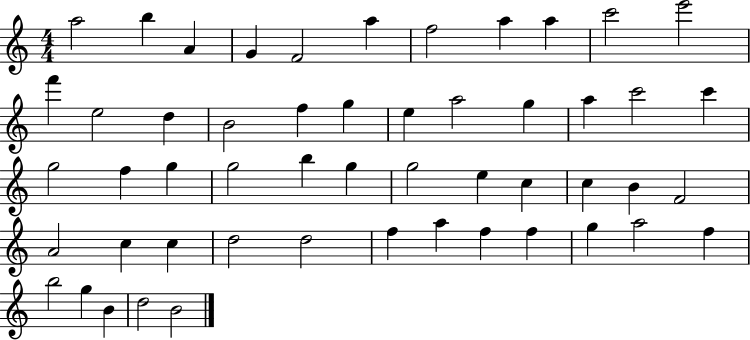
X:1
T:
M:4/4
L:1/8
K:C
a4 b2 A2 | G2 F4 a2 | f4 a2 a2 | c'4 e'4 |
f'2 e4 d2 | B4 f2 g2 | e2 a4 g2 | a2 c'4 c'2 |
g4 f2 g2 | g4 b2 g2 | g4 e2 c2 | c2 B2 F4 |
A4 c2 c2 | d4 d4 | f2 a2 f2 f2 | g2 a4 f2 |
b4 g2 B2 | d4 B4 |]